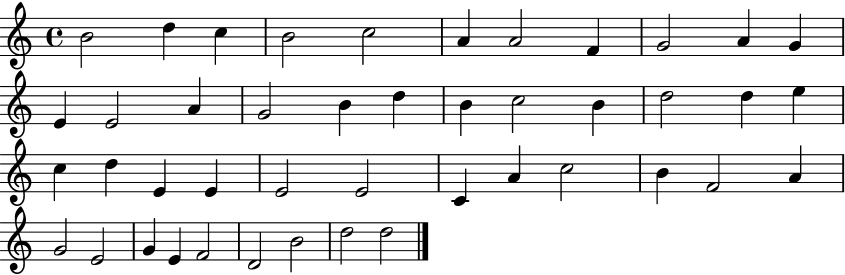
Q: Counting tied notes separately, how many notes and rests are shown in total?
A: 44